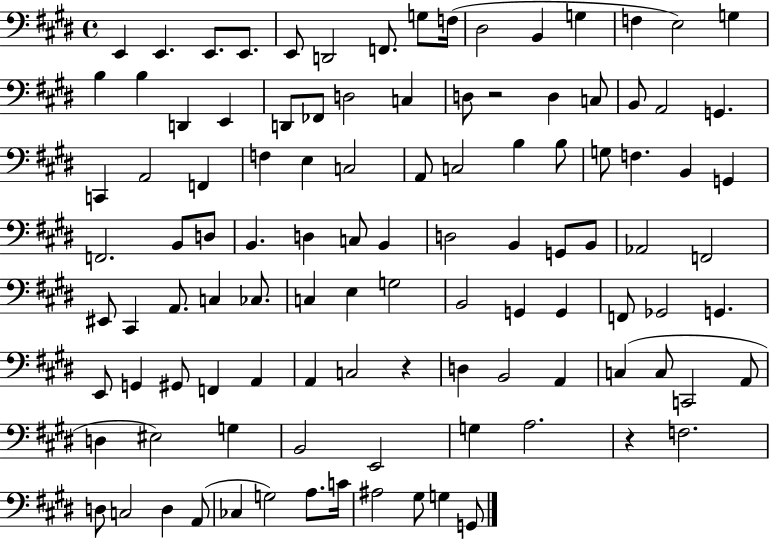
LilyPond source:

{
  \clef bass
  \time 4/4
  \defaultTimeSignature
  \key e \major
  e,4 e,4. e,8. e,8. | e,8 d,2 f,8. g8 f16( | dis2 b,4 g4 | f4 e2) g4 | \break b4 b4 d,4 e,4 | d,8 fes,8 d2 c4 | d8 r2 d4 c8 | b,8 a,2 g,4. | \break c,4 a,2 f,4 | f4 e4 c2 | a,8 c2 b4 b8 | g8 f4. b,4 g,4 | \break f,2. b,8 d8 | b,4. d4 c8 b,4 | d2 b,4 g,8 b,8 | aes,2 f,2 | \break eis,8 cis,4 a,8. c4 ces8. | c4 e4 g2 | b,2 g,4 g,4 | f,8 ges,2 g,4. | \break e,8 g,4 gis,8 f,4 a,4 | a,4 c2 r4 | d4 b,2 a,4 | c4( c8 c,2 a,8 | \break d4 eis2) g4 | b,2 e,2 | g4 a2. | r4 f2. | \break d8 c2 d4 a,8( | ces4 g2) a8. c'16 | ais2 gis8 g4 g,8 | \bar "|."
}